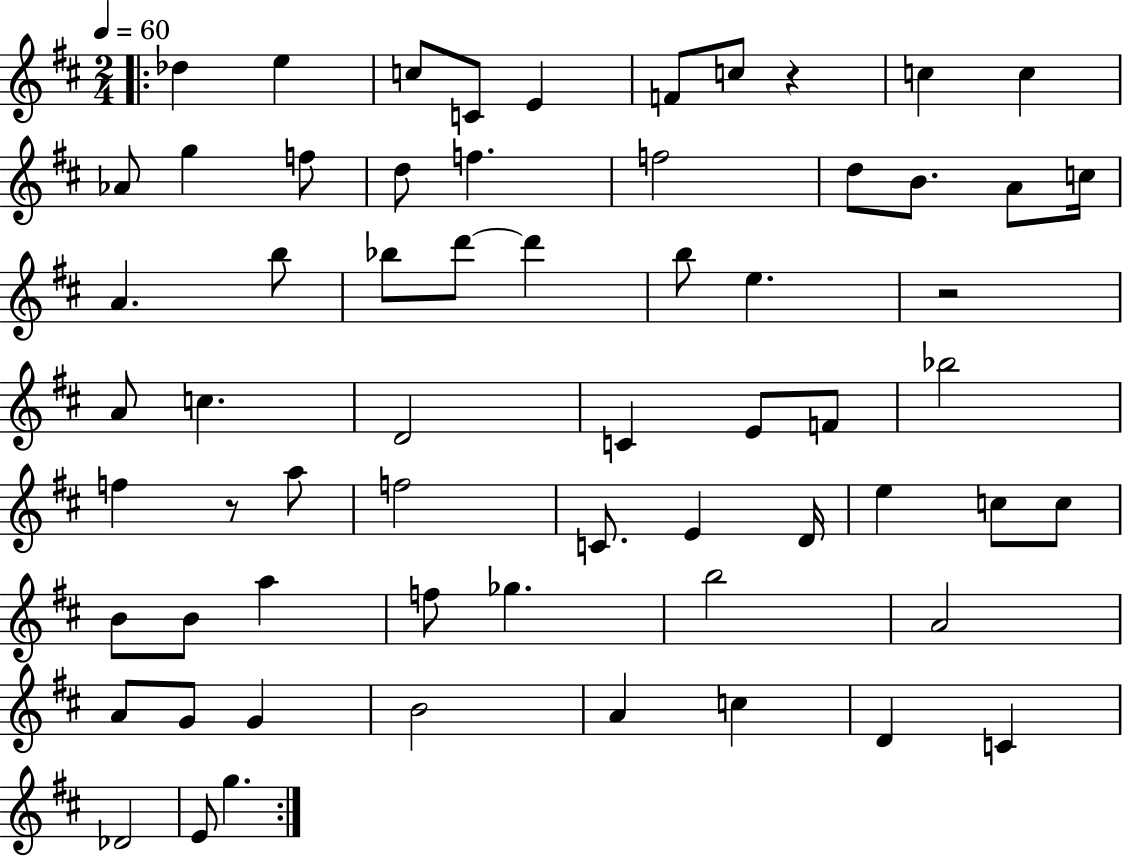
{
  \clef treble
  \numericTimeSignature
  \time 2/4
  \key d \major
  \tempo 4 = 60
  \repeat volta 2 { \bar ".|:" des''4 e''4 | c''8 c'8 e'4 | f'8 c''8 r4 | c''4 c''4 | \break aes'8 g''4 f''8 | d''8 f''4. | f''2 | d''8 b'8. a'8 c''16 | \break a'4. b''8 | bes''8 d'''8~ d'''4 | b''8 e''4. | r2 | \break a'8 c''4. | d'2 | c'4 e'8 f'8 | bes''2 | \break f''4 r8 a''8 | f''2 | c'8. e'4 d'16 | e''4 c''8 c''8 | \break b'8 b'8 a''4 | f''8 ges''4. | b''2 | a'2 | \break a'8 g'8 g'4 | b'2 | a'4 c''4 | d'4 c'4 | \break des'2 | e'8 g''4. | }
}